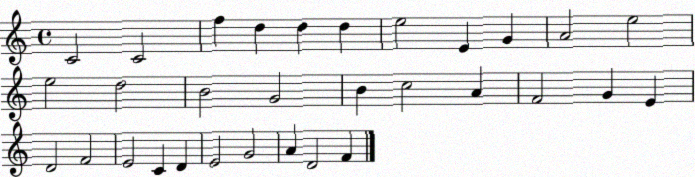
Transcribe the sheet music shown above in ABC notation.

X:1
T:
M:C
L:1/8
K:C
C4 C4 | f2 d2 d2 d2 | e4 E2 G2 | A4 e4 |
e4 d4 | B4 G4 | B2 c4 A2 | F4 G2 E2 |
D4 F4 | E4 C2 D2 | E4 G4 | A2 D4 F2 |]